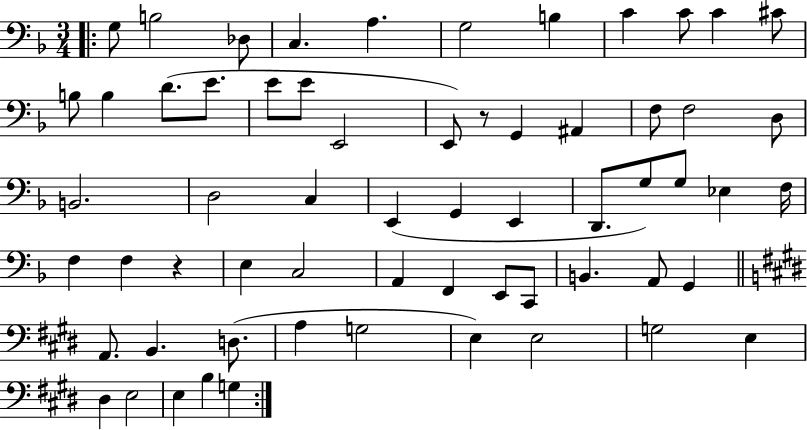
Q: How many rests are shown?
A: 2